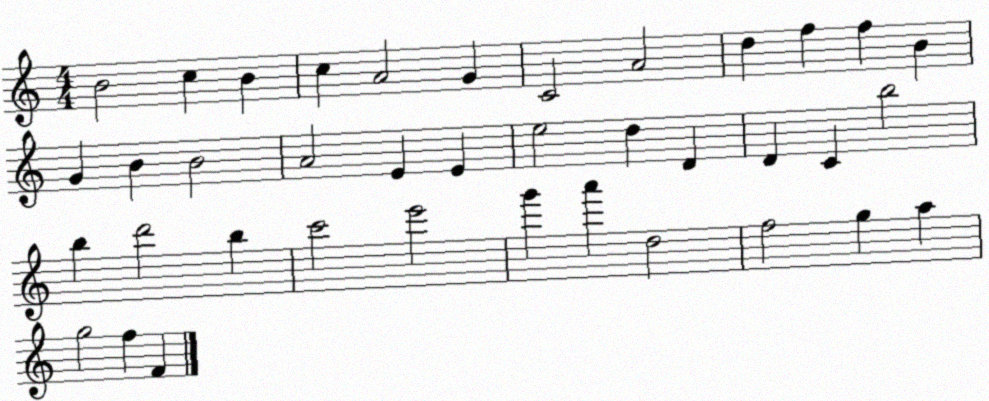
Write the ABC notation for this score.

X:1
T:
M:4/4
L:1/8
K:C
B4 c2 B2 | c2 A4 G2 | C4 A4 | d2 f2 f2 B2 |
G2 B2 B4 | A4 E2 E2 | e4 d2 D2 | D2 C2 b4 |
b2 d'4 b2 | c'4 e'4 | g'2 a'2 d4 | f4 g2 a2 |
g4 f2 F2 |]